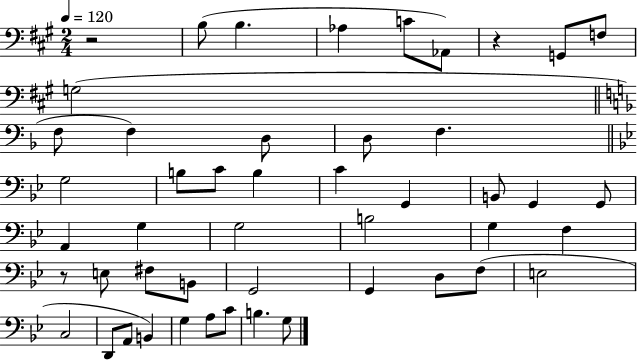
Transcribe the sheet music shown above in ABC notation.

X:1
T:
M:2/4
L:1/8
Q:1/4=120
K:A clef=bass
z4 | (B, B,3 | _A,2 =C _A,,) | z2 =G,, =F, |
(=G,4 ||
K:F clef=bass
F, F,2) D, | D, F,3 ||
K:Bb clef=bass
G,4 | =B, C =B,2 | C2 G,,2 | =B,, G,,2 G,, |
A,,2 G,2 | G,4 | =B,4 | G,2 F,2 |
z =E, ^F, =B,, | G,,4 | G,,2 D, (F, | =E,4 |
C,4 | D,, A,, =B,,2) | G,2 A, C | =B,3 G, |]